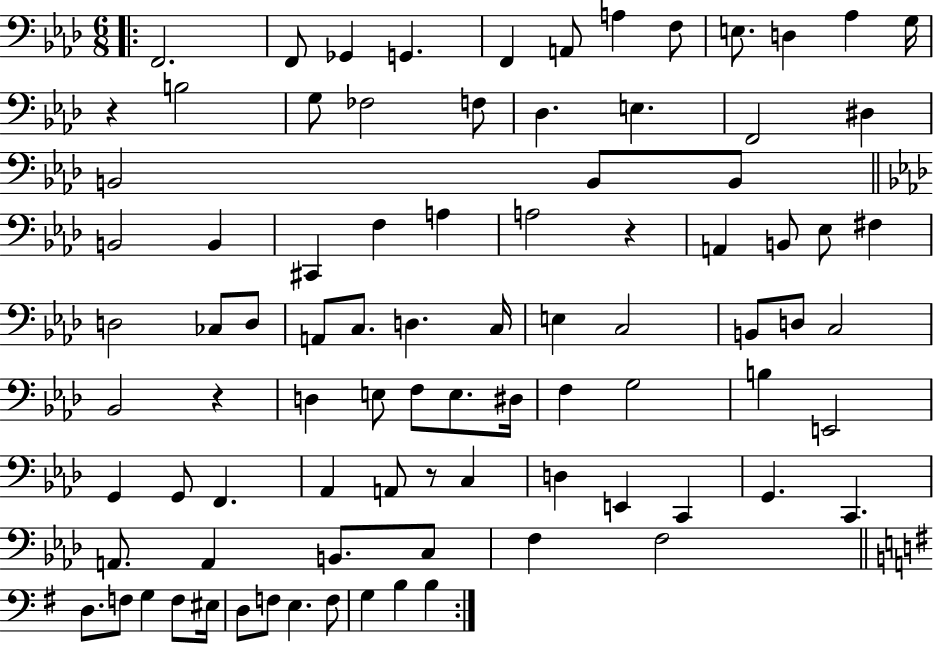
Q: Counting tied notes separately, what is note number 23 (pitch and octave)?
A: B2